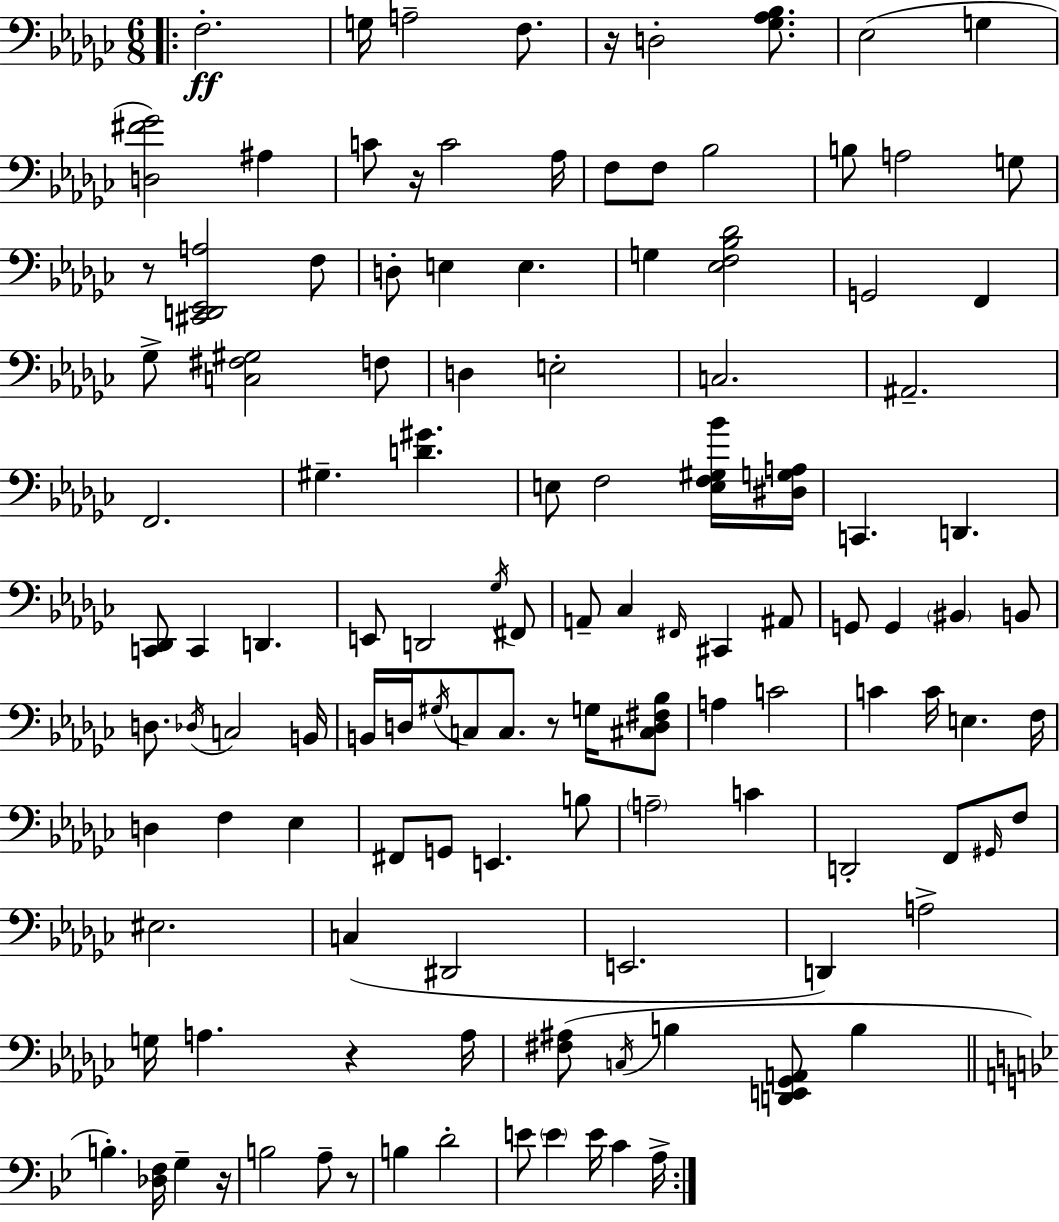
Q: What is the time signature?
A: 6/8